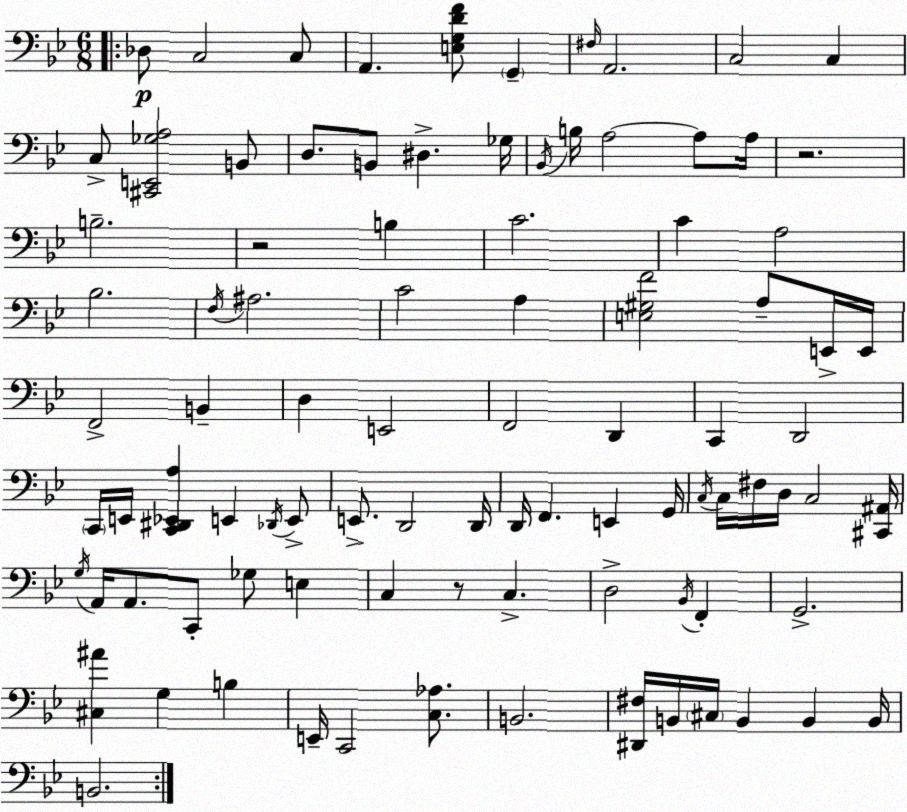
X:1
T:
M:6/8
L:1/8
K:Bb clef=bass
|: !p!_D, C,4 C, | A,,3 [=E,G,DF] !tenuto!G,,2 | {^F,/2} A,,6 | C,4 C,2 |
!accent!C, [^C,,=E,,_G,A,]4 =B,, | D,3/2 =B,, !accent!^D,3 _G,/2 | {/B,,/2} =B,/2 A,4- A, A,/2 | z6 |
!tenuto!=B,6 | z4 =B,2 | C6 | C2 A,4 |
B,6 | {/F,/2} ^A,6 | C4 A,2 | [=E,^G,F]4 !tenuto!A, !accent!=E,,/2 =E,,/2 |
!accent!F,,4 !tenuto!=B,,2 | D,2 =E,,4 | F,,4 D,,2 | C,,2 D,,4 |
C,,/2 =E,,/2 [C,,^D,,_E,,A,]2 =E,,2 {/_D,,/2} !accent!=E,, | !accent!=E,,3/2 D,,4 D,,/2 | D,,/2 F,,3 =E,,2 G,,/2 | {/C,/2} C,/2 ^F,/2 D,/2 C,4 [^C,,^A,,]/2 |
{/G,/2} A,,/2 A,,3/2 .C,, _G, =E,2 | C,2 z !accent!C,3 | !accent!D,4 {/B,,/2} .F,,2 | !accent!G,,6 |
[^C,^A]2 G,2 =B,2 | !tenuto!=E,,/2 C,,4 [C,_A,]3/2 | =B,,6 | [^D,,^F,]/2 =B,,/2 ^C,/2 =B,,2 =B,,2 =B,,/2 |
=B,,6 :|